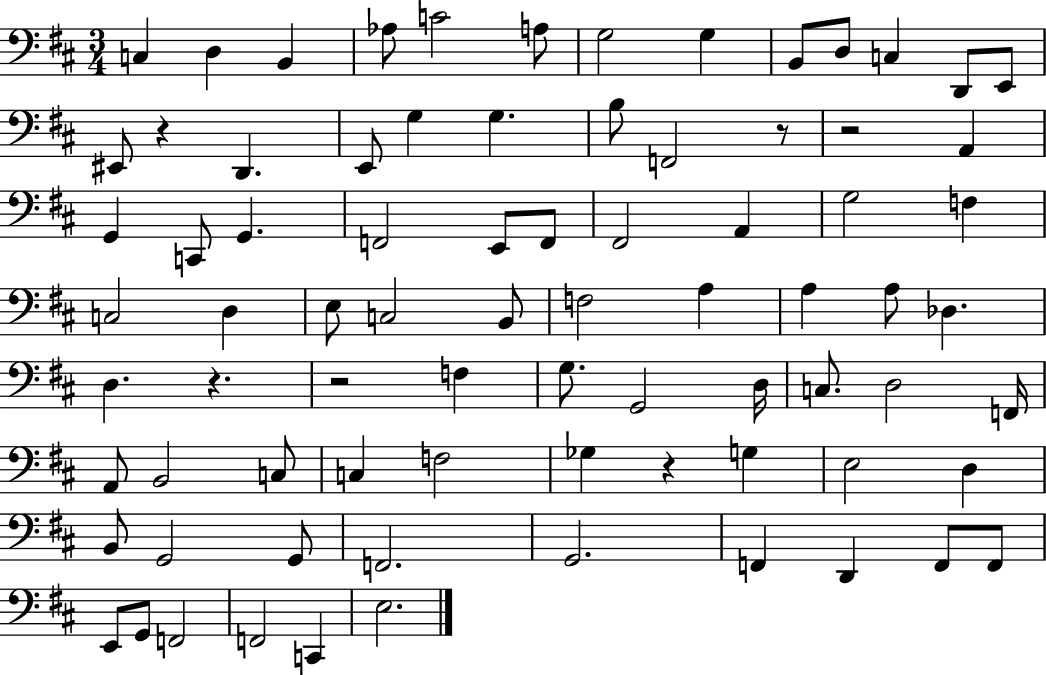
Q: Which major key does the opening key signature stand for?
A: D major